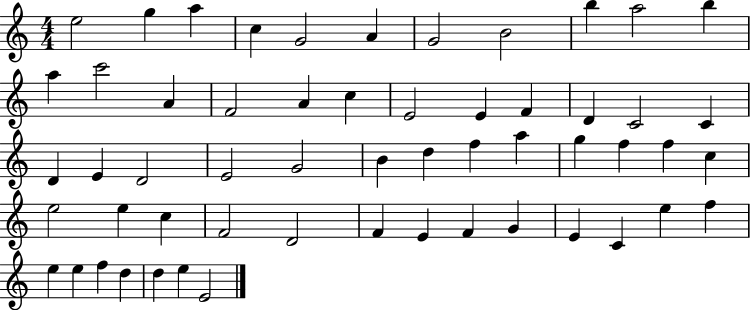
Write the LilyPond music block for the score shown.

{
  \clef treble
  \numericTimeSignature
  \time 4/4
  \key c \major
  e''2 g''4 a''4 | c''4 g'2 a'4 | g'2 b'2 | b''4 a''2 b''4 | \break a''4 c'''2 a'4 | f'2 a'4 c''4 | e'2 e'4 f'4 | d'4 c'2 c'4 | \break d'4 e'4 d'2 | e'2 g'2 | b'4 d''4 f''4 a''4 | g''4 f''4 f''4 c''4 | \break e''2 e''4 c''4 | f'2 d'2 | f'4 e'4 f'4 g'4 | e'4 c'4 e''4 f''4 | \break e''4 e''4 f''4 d''4 | d''4 e''4 e'2 | \bar "|."
}